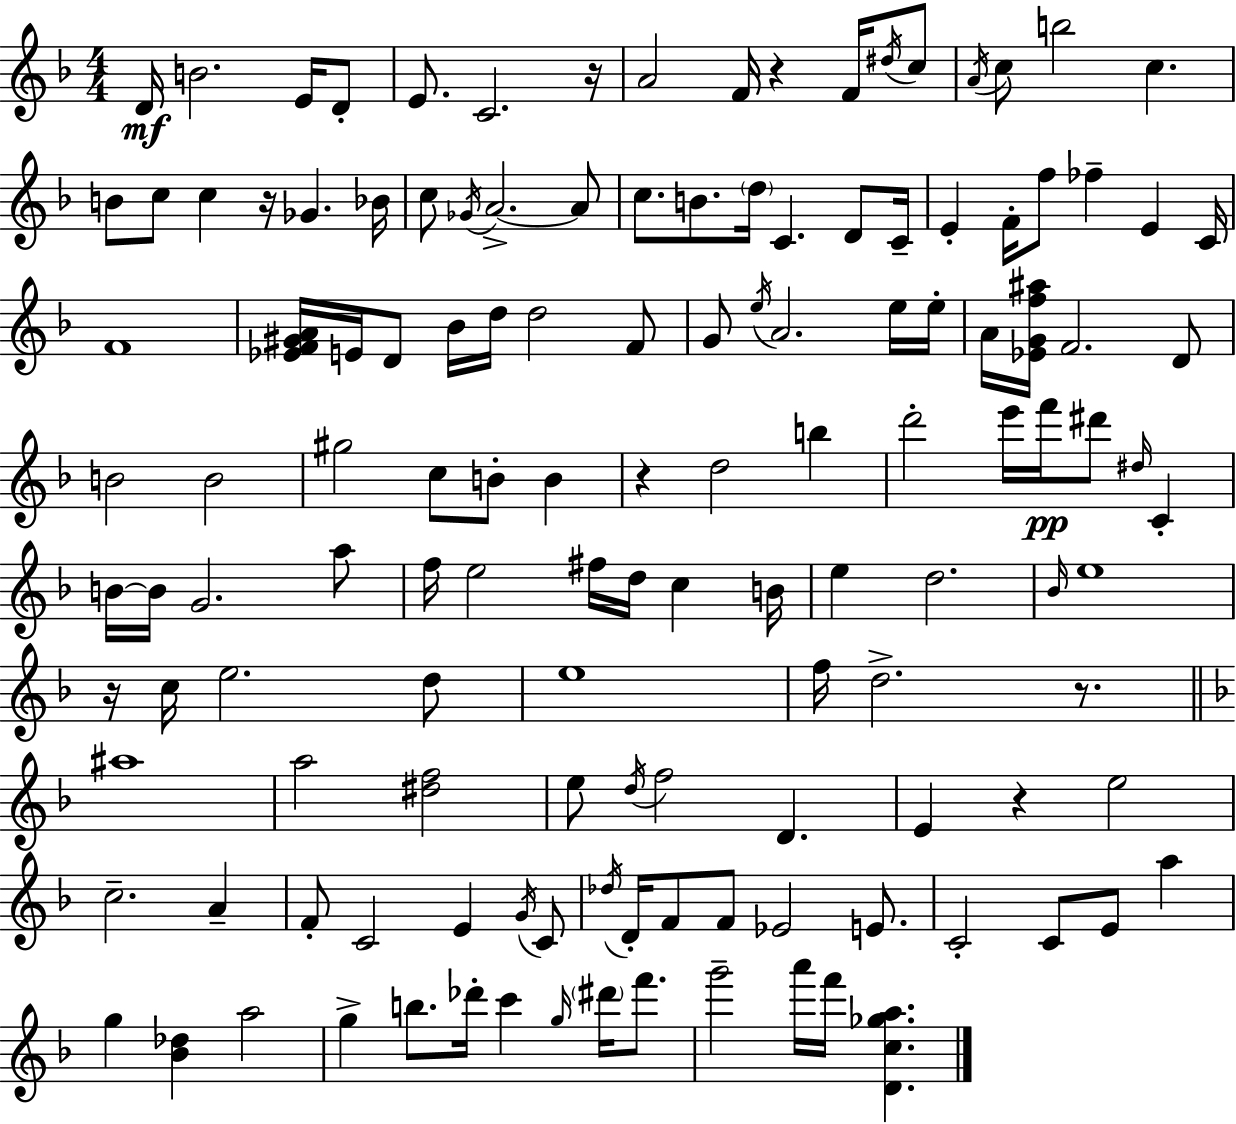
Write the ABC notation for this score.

X:1
T:
M:4/4
L:1/8
K:F
!mf!D/2 =B6 E/2 .D | E3/2 C6 z/2 | A4 F/2 z2 F/2 {/^d/2} c | {/A/2} c =b4 c3 |
=B c c2 z/2 _G3 _B/2 | c {/_G/2} !accent!A6- A | c3/2 =B3/2 d/2 C3 D !tenuto!C/2 | .E2 .F/2 f !tenuto!_f2 E2 C/2 |
F8 | [_EF^GA]/2 =E/2 D B/2 d/2 d4 F | G {/e/2} A6 e/2 .e/2 | A/2 [_EGf^a]/2 F6 D |
=B4 =B4 | ^g4 c .=B =B2 | z2 d4 =b2 | .d'4 e'/2 !pp!f'/2 ^d' {^d/2} .C2 |
=B/2- =B/2 G6 a | f/2 e4 ^f/2 d/2 c2 =B/2 | e2 d6 | {B/2} e8 |
z/2 c/2 e6 d | e8 | f/2 !accent!d6 z3/2 ||
K:Dm
^a8 | a4 [^df]4 | e {/d/2} f4 D3 | E2 z2 e4 |
!tenuto!c6 !tenuto!A2 | .F C4 E2 {/G/2} C | {/_d/2} .=D/2 F F _E4 =E3/2 | .C4 C E a2 |
g2 [B_d]2 a4 | !accent!g2 =b3/2 ._d'/2 c'2 {g/2} ^d'/2 f'3/2 | !tenuto!g'4 a'/2 f'/2 [Dc_ga]3 |]